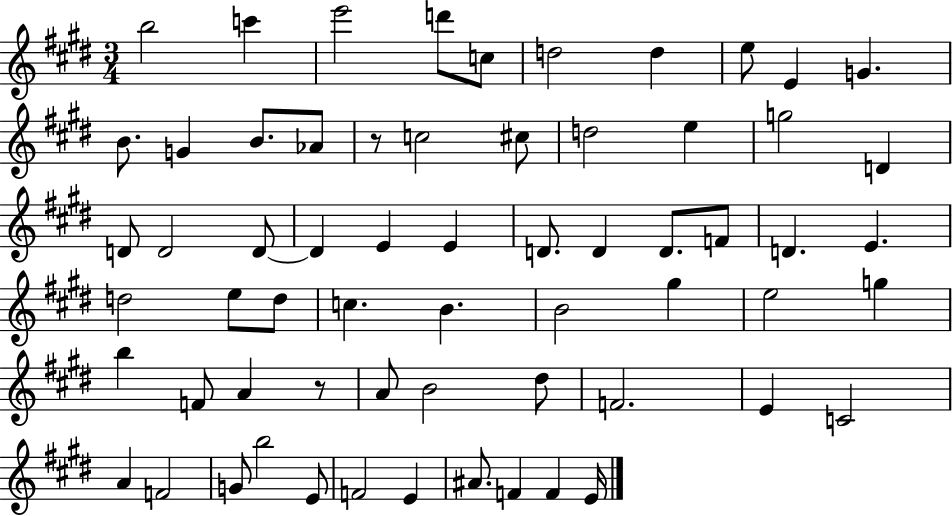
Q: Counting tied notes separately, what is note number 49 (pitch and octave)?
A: E4